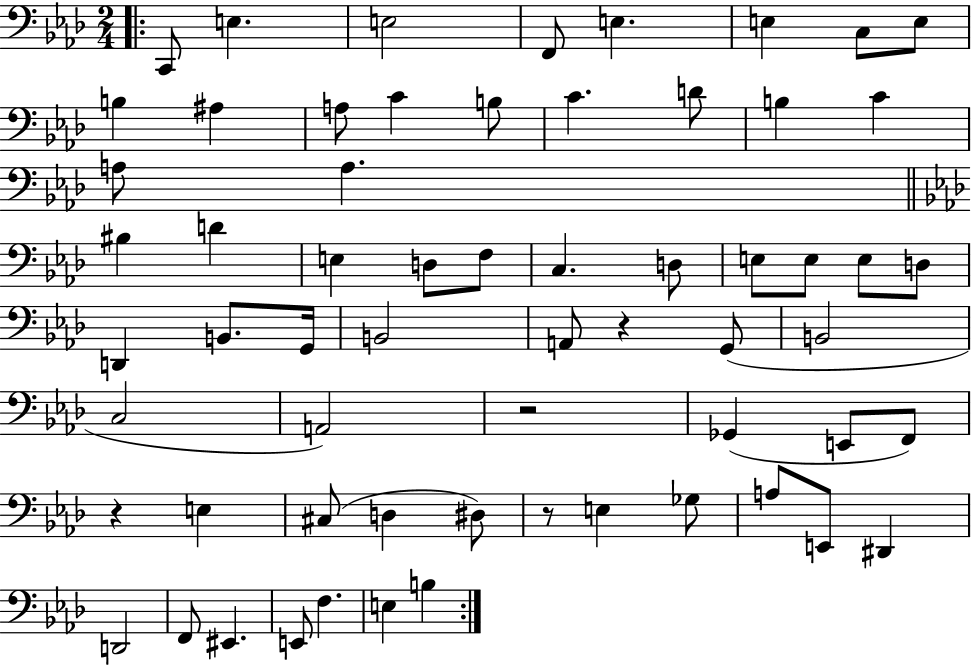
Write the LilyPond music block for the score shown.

{
  \clef bass
  \numericTimeSignature
  \time 2/4
  \key aes \major
  \repeat volta 2 { \bar ".|:" c,8 e4. | e2 | f,8 e4. | e4 c8 e8 | \break b4 ais4 | a8 c'4 b8 | c'4. d'8 | b4 c'4 | \break a8 a4. | \bar "||" \break \key f \minor bis4 d'4 | e4 d8 f8 | c4. d8 | e8 e8 e8 d8 | \break d,4 b,8. g,16 | b,2 | a,8 r4 g,8( | b,2 | \break c2 | a,2) | r2 | ges,4( e,8 f,8) | \break r4 e4 | cis8( d4 dis8) | r8 e4 ges8 | a8 e,8 dis,4 | \break d,2 | f,8 eis,4. | e,8 f4. | e4 b4 | \break }
}